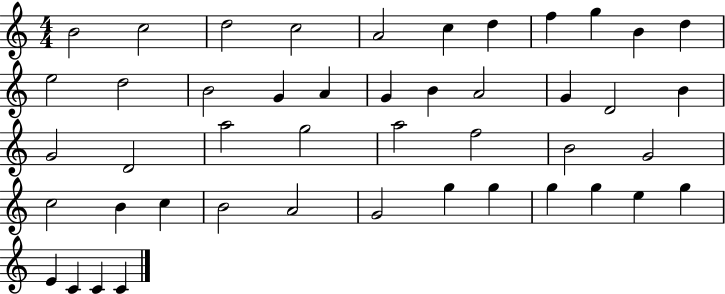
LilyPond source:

{
  \clef treble
  \numericTimeSignature
  \time 4/4
  \key c \major
  b'2 c''2 | d''2 c''2 | a'2 c''4 d''4 | f''4 g''4 b'4 d''4 | \break e''2 d''2 | b'2 g'4 a'4 | g'4 b'4 a'2 | g'4 d'2 b'4 | \break g'2 d'2 | a''2 g''2 | a''2 f''2 | b'2 g'2 | \break c''2 b'4 c''4 | b'2 a'2 | g'2 g''4 g''4 | g''4 g''4 e''4 g''4 | \break e'4 c'4 c'4 c'4 | \bar "|."
}